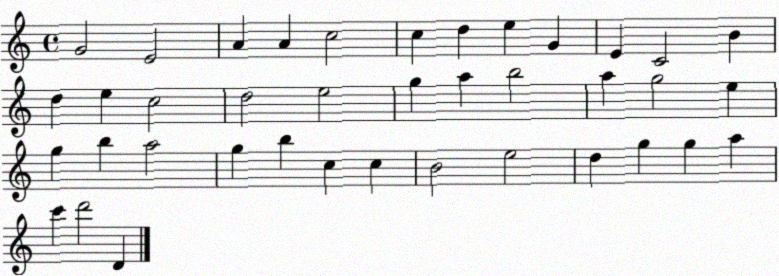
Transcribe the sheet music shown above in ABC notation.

X:1
T:
M:C
L:1/8
K:C
G4 E4 | A2 A2 c4 | c2 d2 e2 G2 | E2 C4 B2 |
d2 e2 c4 | d4 e4 | g2 a2 b4 | a2 g4 e2 |
g2 b2 a4 | g2 b2 c2 c2 | B4 e4 | d2 g2 g2 a2 |
c'2 d'4 D2 |]